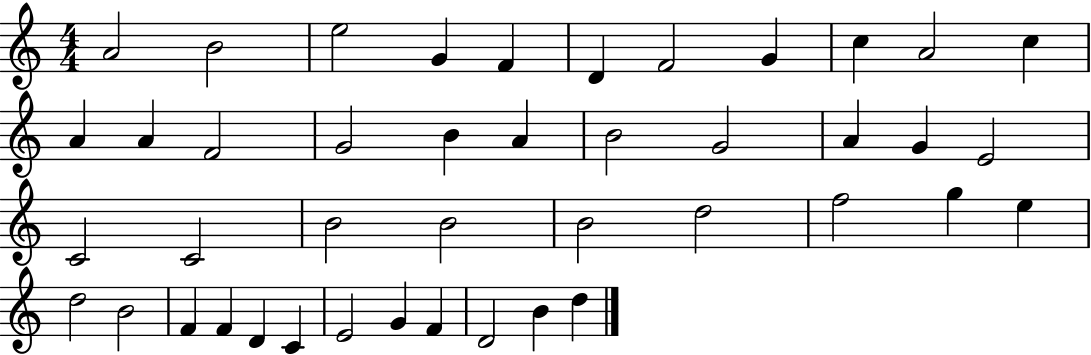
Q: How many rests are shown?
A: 0